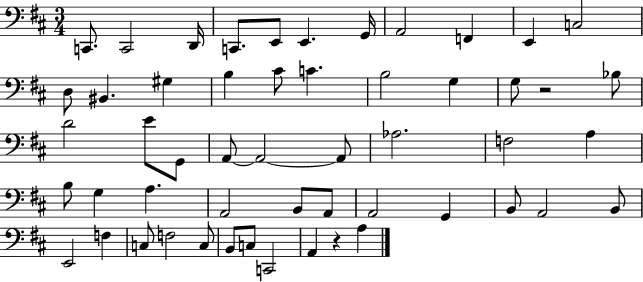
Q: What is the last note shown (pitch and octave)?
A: A3